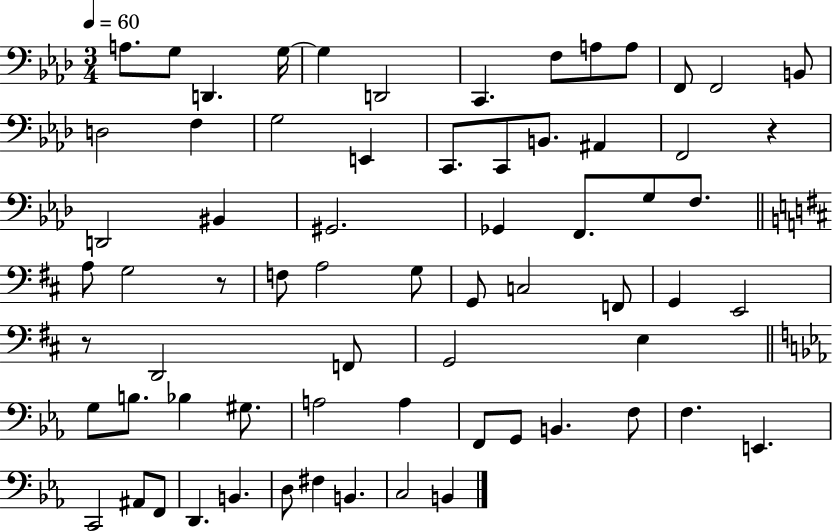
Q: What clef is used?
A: bass